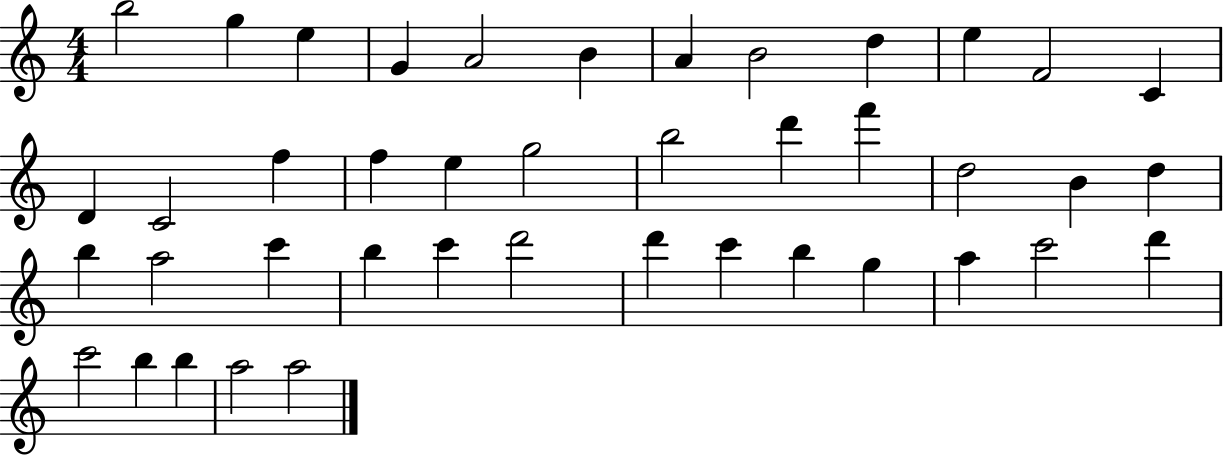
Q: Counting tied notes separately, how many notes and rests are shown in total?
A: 42